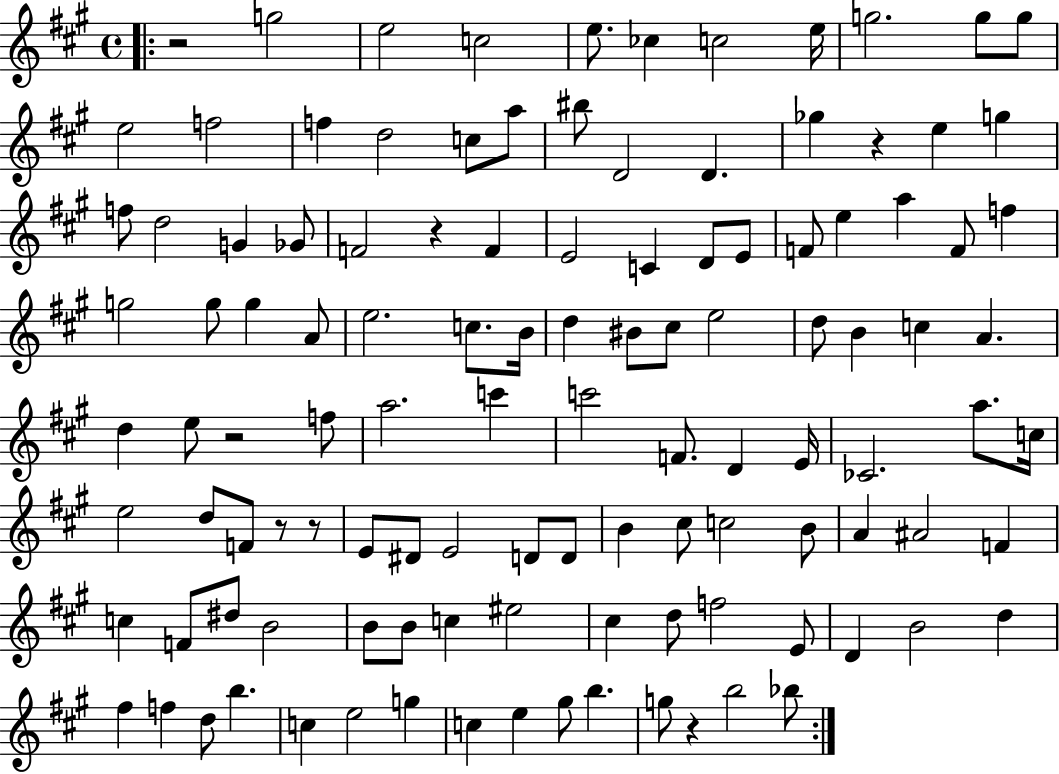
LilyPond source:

{
  \clef treble
  \time 4/4
  \defaultTimeSignature
  \key a \major
  \repeat volta 2 { \bar ".|:" r2 g''2 | e''2 c''2 | e''8. ces''4 c''2 e''16 | g''2. g''8 g''8 | \break e''2 f''2 | f''4 d''2 c''8 a''8 | bis''8 d'2 d'4. | ges''4 r4 e''4 g''4 | \break f''8 d''2 g'4 ges'8 | f'2 r4 f'4 | e'2 c'4 d'8 e'8 | f'8 e''4 a''4 f'8 f''4 | \break g''2 g''8 g''4 a'8 | e''2. c''8. b'16 | d''4 bis'8 cis''8 e''2 | d''8 b'4 c''4 a'4. | \break d''4 e''8 r2 f''8 | a''2. c'''4 | c'''2 f'8. d'4 e'16 | ces'2. a''8. c''16 | \break e''2 d''8 f'8 r8 r8 | e'8 dis'8 e'2 d'8 d'8 | b'4 cis''8 c''2 b'8 | a'4 ais'2 f'4 | \break c''4 f'8 dis''8 b'2 | b'8 b'8 c''4 eis''2 | cis''4 d''8 f''2 e'8 | d'4 b'2 d''4 | \break fis''4 f''4 d''8 b''4. | c''4 e''2 g''4 | c''4 e''4 gis''8 b''4. | g''8 r4 b''2 bes''8 | \break }
}